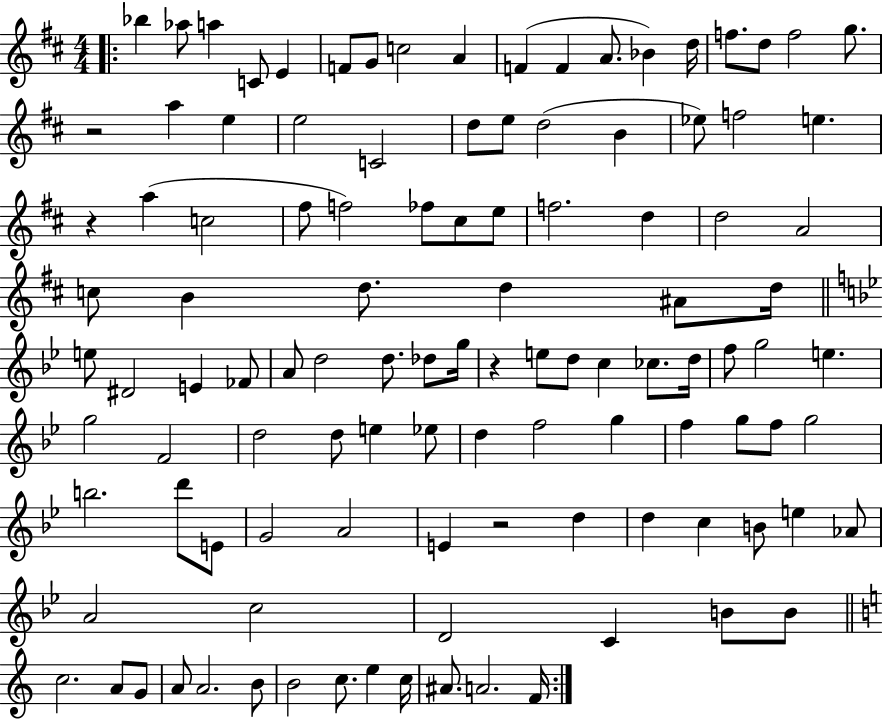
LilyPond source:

{
  \clef treble
  \numericTimeSignature
  \time 4/4
  \key d \major
  \repeat volta 2 { \bar ".|:" bes''4 aes''8 a''4 c'8 e'4 | f'8 g'8 c''2 a'4 | f'4( f'4 a'8. bes'4) d''16 | f''8. d''8 f''2 g''8. | \break r2 a''4 e''4 | e''2 c'2 | d''8 e''8 d''2( b'4 | ees''8) f''2 e''4. | \break r4 a''4( c''2 | fis''8 f''2) fes''8 cis''8 e''8 | f''2. d''4 | d''2 a'2 | \break c''8 b'4 d''8. d''4 ais'8 d''16 | \bar "||" \break \key bes \major e''8 dis'2 e'4 fes'8 | a'8 d''2 d''8. des''8 g''16 | r4 e''8 d''8 c''4 ces''8. d''16 | f''8 g''2 e''4. | \break g''2 f'2 | d''2 d''8 e''4 ees''8 | d''4 f''2 g''4 | f''4 g''8 f''8 g''2 | \break b''2. d'''8 e'8 | g'2 a'2 | e'4 r2 d''4 | d''4 c''4 b'8 e''4 aes'8 | \break a'2 c''2 | d'2 c'4 b'8 b'8 | \bar "||" \break \key a \minor c''2. a'8 g'8 | a'8 a'2. b'8 | b'2 c''8. e''4 c''16 | ais'8. a'2. f'16 | \break }
}